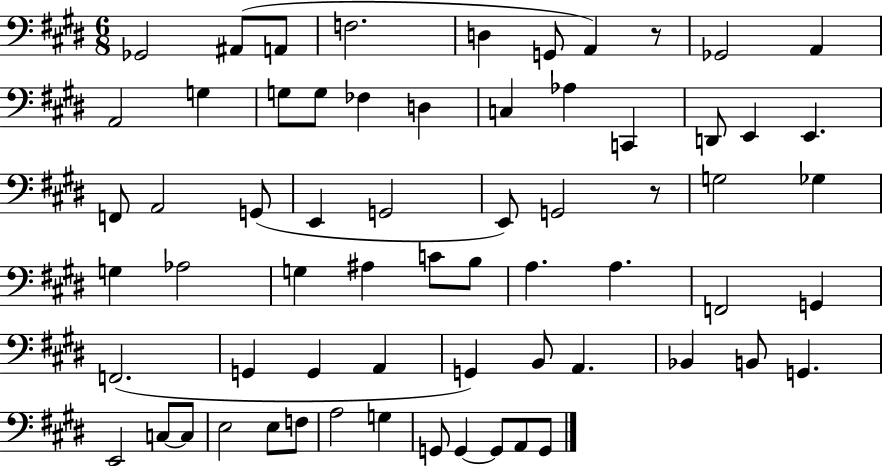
{
  \clef bass
  \numericTimeSignature
  \time 6/8
  \key e \major
  ges,2 ais,8( a,8 | f2. | d4 g,8 a,4) r8 | ges,2 a,4 | \break a,2 g4 | g8 g8 fes4 d4 | c4 aes4 c,4 | d,8 e,4 e,4. | \break f,8 a,2 g,8( | e,4 g,2 | e,8) g,2 r8 | g2 ges4 | \break g4 aes2 | g4 ais4 c'8 b8 | a4. a4. | f,2 g,4 | \break f,2.( | g,4 g,4 a,4 | g,4) b,8 a,4. | bes,4 b,8 g,4. | \break e,2 c8~ c8 | e2 e8 f8 | a2 g4 | g,8 g,4~ g,8 a,8 g,8 | \break \bar "|."
}